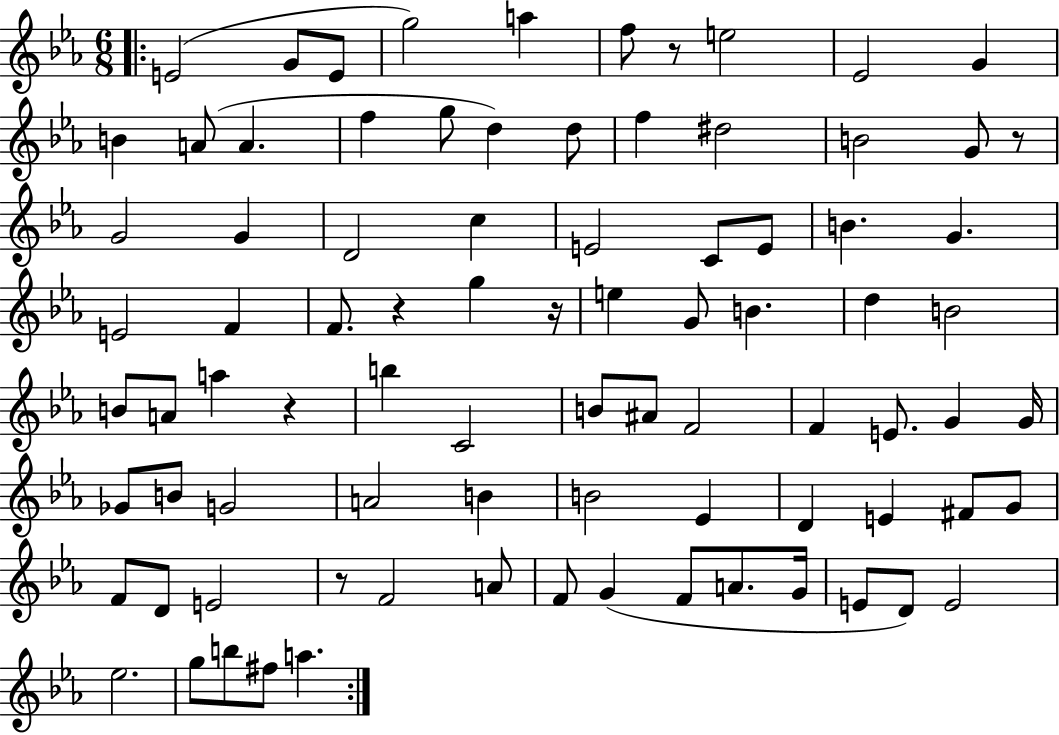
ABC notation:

X:1
T:
M:6/8
L:1/8
K:Eb
|: (=E4 G =E | g4) =a2 | f z =e4 | E4 G2 |
=B2 (=A =A3 | f2 g d2) d | f2 ^d4 | =B4 G z |
G4 G2 | D4 c2 | =E4 C =E | =B3 G3 |
=E4 F2 | F3/2 z2 g2 z/2 | =e2 G =B3 | d2 =B4 |
=B =A =a2 z2 | =b2 C4 | =B ^A F4 | F2 =E3/2 G2 G/2 |
_G =B =G4 | =A4 =B2 | =B4 E2 | D2 =E2 ^F G |
F D =E4 | z F4 =A | F (G2 F =A3/2 G/2 | =E D) =E4 |
e6 | g =b ^f =a3 :|